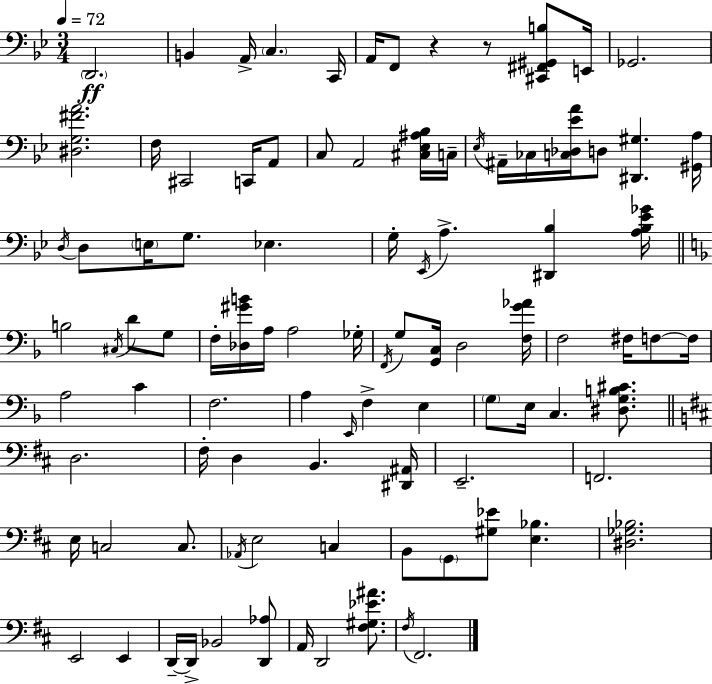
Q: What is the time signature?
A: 3/4